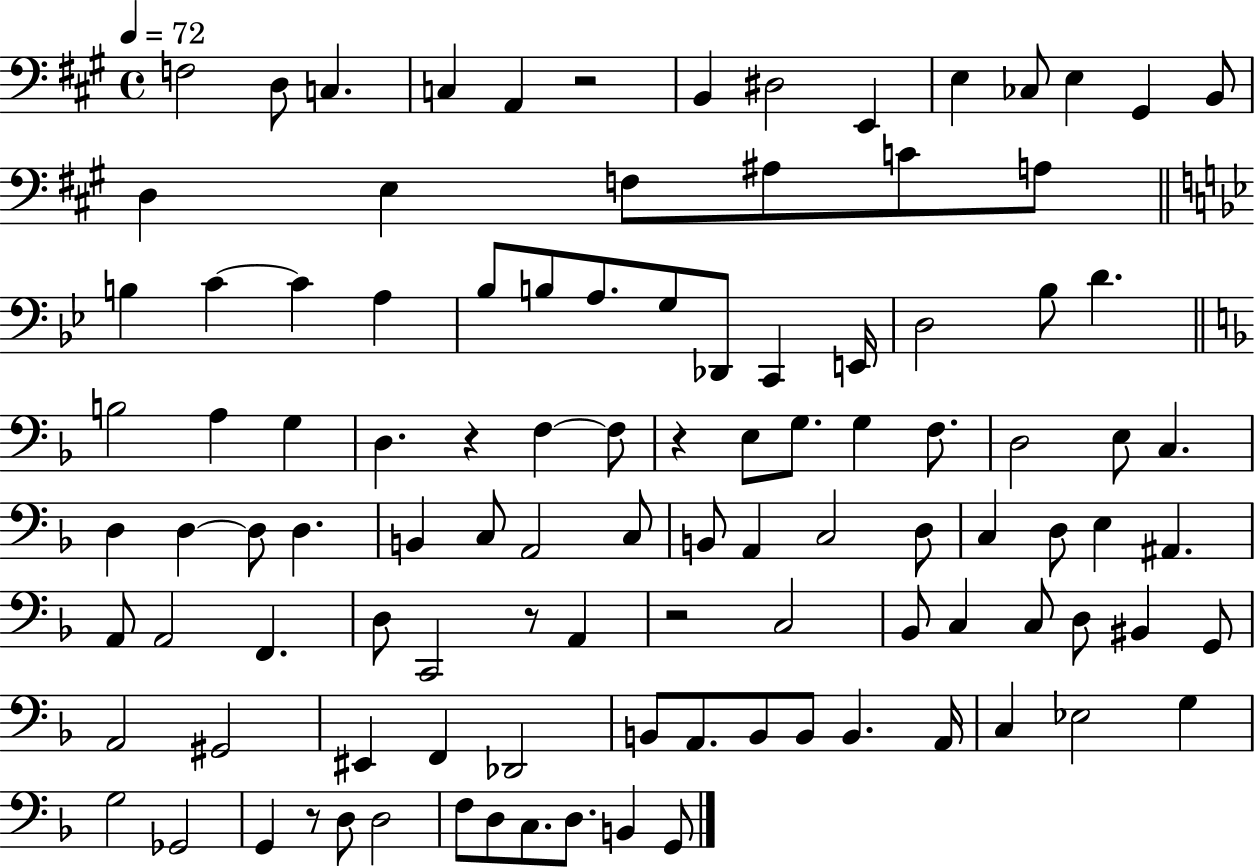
{
  \clef bass
  \time 4/4
  \defaultTimeSignature
  \key a \major
  \tempo 4 = 72
  f2 d8 c4. | c4 a,4 r2 | b,4 dis2 e,4 | e4 ces8 e4 gis,4 b,8 | \break d4 e4 f8 ais8 c'8 a8 | \bar "||" \break \key bes \major b4 c'4~ c'4 a4 | bes8 b8 a8. g8 des,8 c,4 e,16 | d2 bes8 d'4. | \bar "||" \break \key f \major b2 a4 g4 | d4. r4 f4~ f8 | r4 e8 g8. g4 f8. | d2 e8 c4. | \break d4 d4~ d8 d4. | b,4 c8 a,2 c8 | b,8 a,4 c2 d8 | c4 d8 e4 ais,4. | \break a,8 a,2 f,4. | d8 c,2 r8 a,4 | r2 c2 | bes,8 c4 c8 d8 bis,4 g,8 | \break a,2 gis,2 | eis,4 f,4 des,2 | b,8 a,8. b,8 b,8 b,4. a,16 | c4 ees2 g4 | \break g2 ges,2 | g,4 r8 d8 d2 | f8 d8 c8. d8. b,4 g,8 | \bar "|."
}